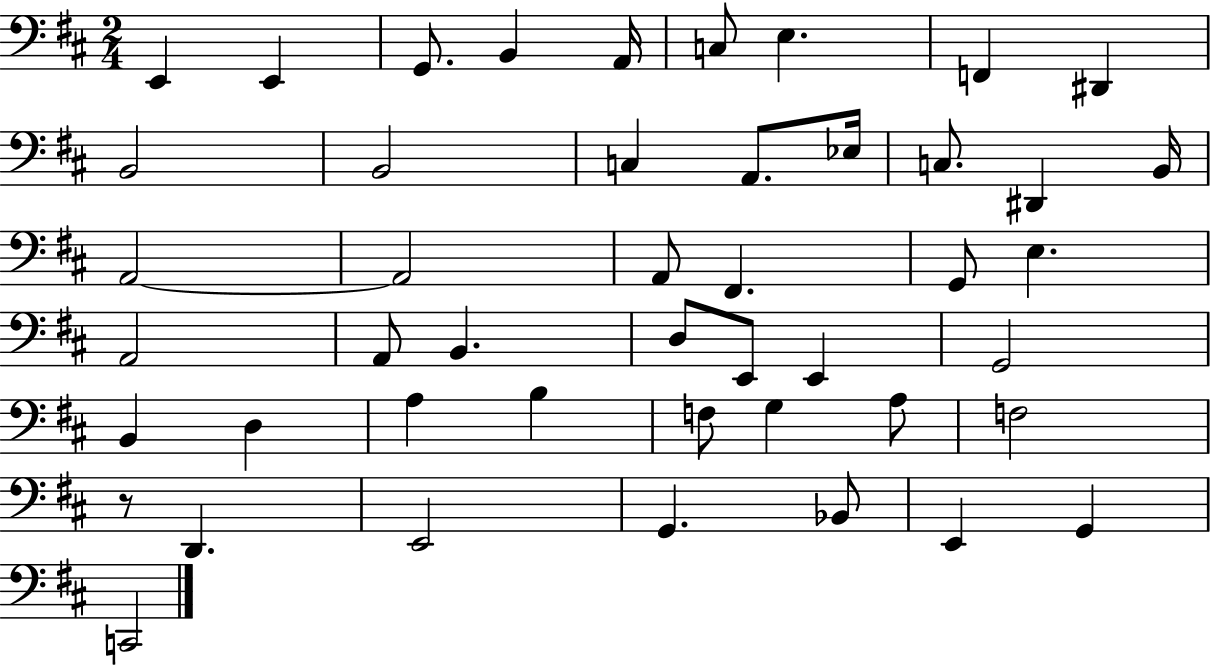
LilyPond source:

{
  \clef bass
  \numericTimeSignature
  \time 2/4
  \key d \major
  e,4 e,4 | g,8. b,4 a,16 | c8 e4. | f,4 dis,4 | \break b,2 | b,2 | c4 a,8. ees16 | c8. dis,4 b,16 | \break a,2~ | a,2 | a,8 fis,4. | g,8 e4. | \break a,2 | a,8 b,4. | d8 e,8 e,4 | g,2 | \break b,4 d4 | a4 b4 | f8 g4 a8 | f2 | \break r8 d,4. | e,2 | g,4. bes,8 | e,4 g,4 | \break c,2 | \bar "|."
}